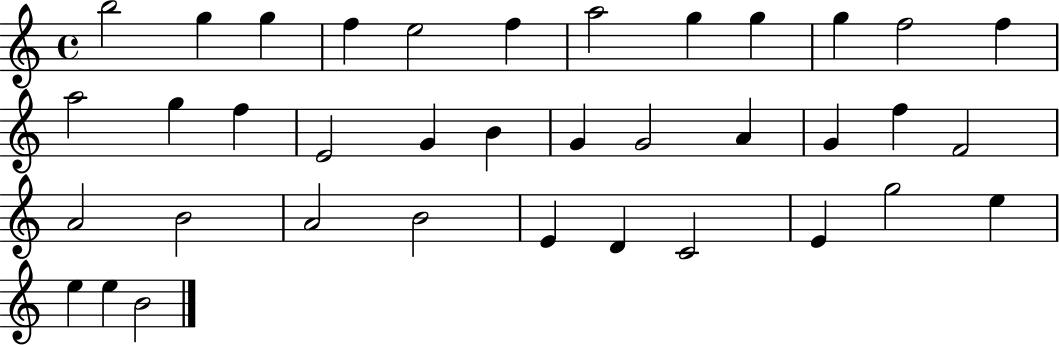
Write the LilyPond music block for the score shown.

{
  \clef treble
  \time 4/4
  \defaultTimeSignature
  \key c \major
  b''2 g''4 g''4 | f''4 e''2 f''4 | a''2 g''4 g''4 | g''4 f''2 f''4 | \break a''2 g''4 f''4 | e'2 g'4 b'4 | g'4 g'2 a'4 | g'4 f''4 f'2 | \break a'2 b'2 | a'2 b'2 | e'4 d'4 c'2 | e'4 g''2 e''4 | \break e''4 e''4 b'2 | \bar "|."
}